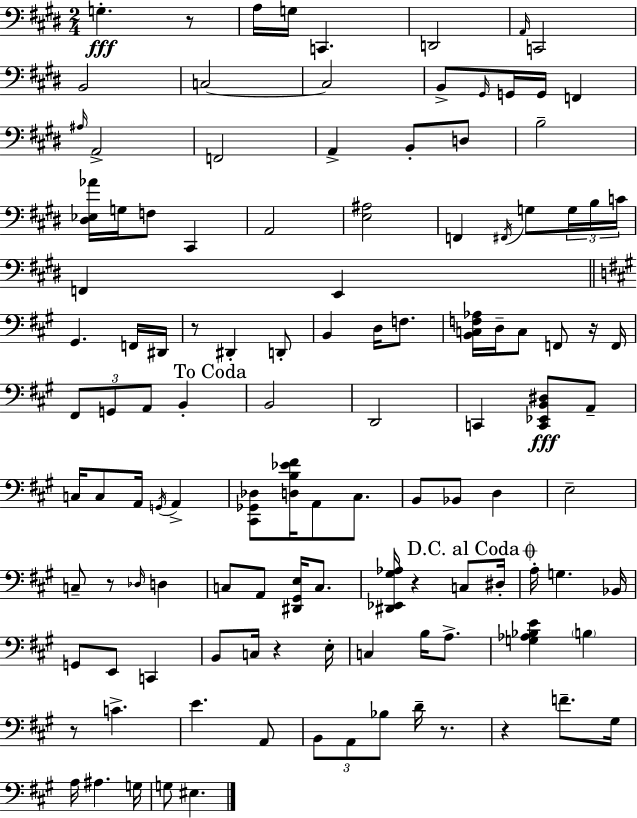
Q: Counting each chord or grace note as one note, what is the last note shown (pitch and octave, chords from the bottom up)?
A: E#3